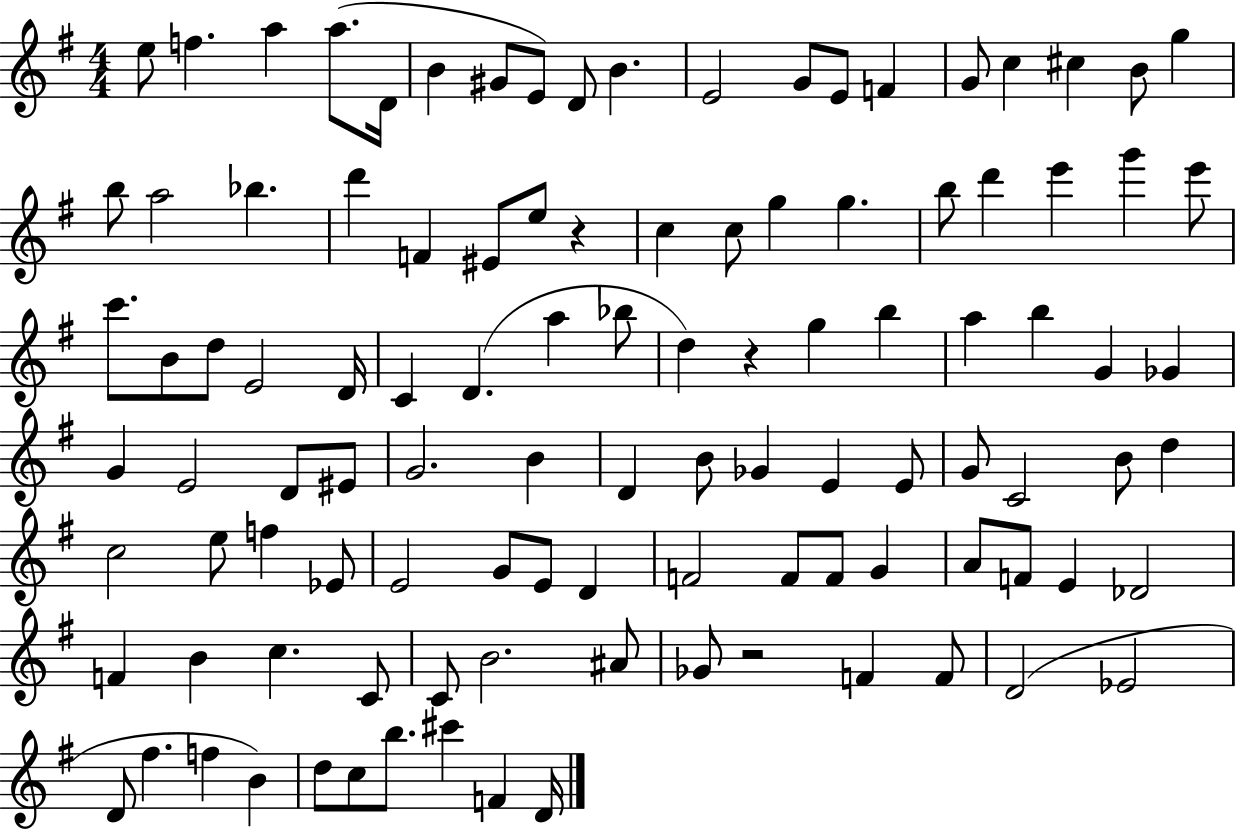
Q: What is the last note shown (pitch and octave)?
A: D4